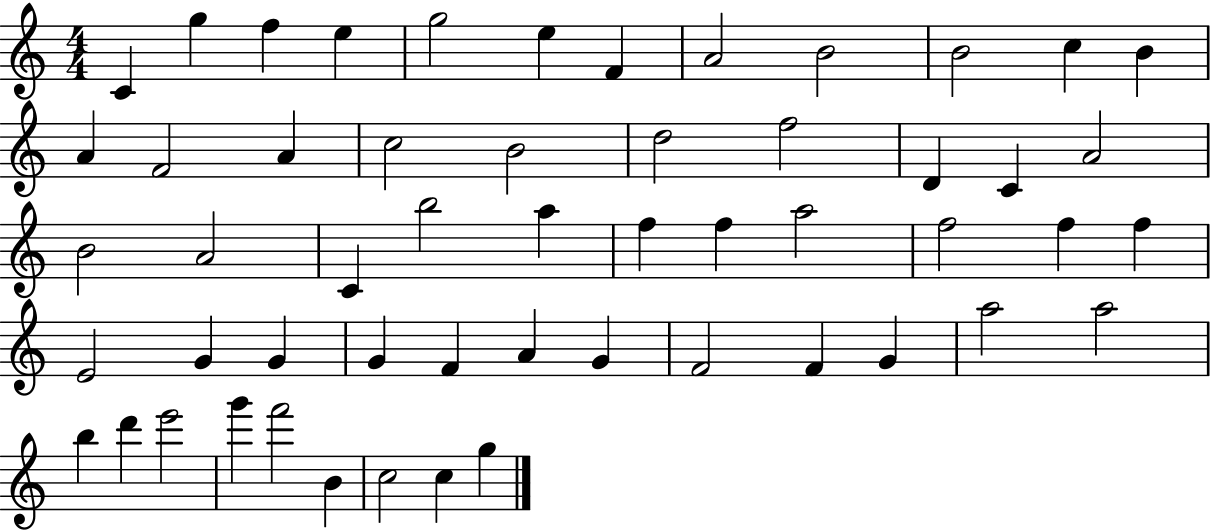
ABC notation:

X:1
T:
M:4/4
L:1/8
K:C
C2 g2 f2 e2 | g4 e2 F2 | A4 B4 | B4 c2 B2 |
A2 F4 A2 | c4 B4 | d4 f4 | D2 C2 A4 |
B4 A4 | C2 b4 a2 | f2 f2 a4 | f4 f2 f2 |
E4 G2 G2 | G2 F2 A2 G2 | F4 F2 G2 | a4 a4 |
b2 d'2 e'4 | g'2 f'4 B2 | c4 c2 g2 |]